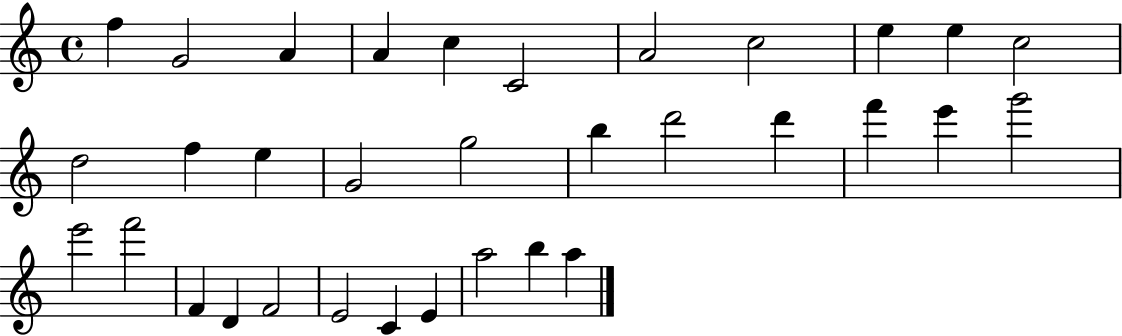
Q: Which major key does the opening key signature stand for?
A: C major